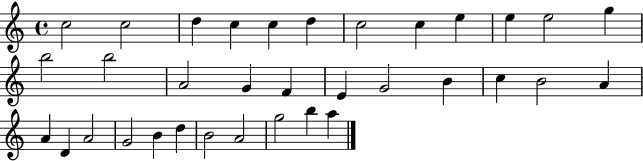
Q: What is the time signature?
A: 4/4